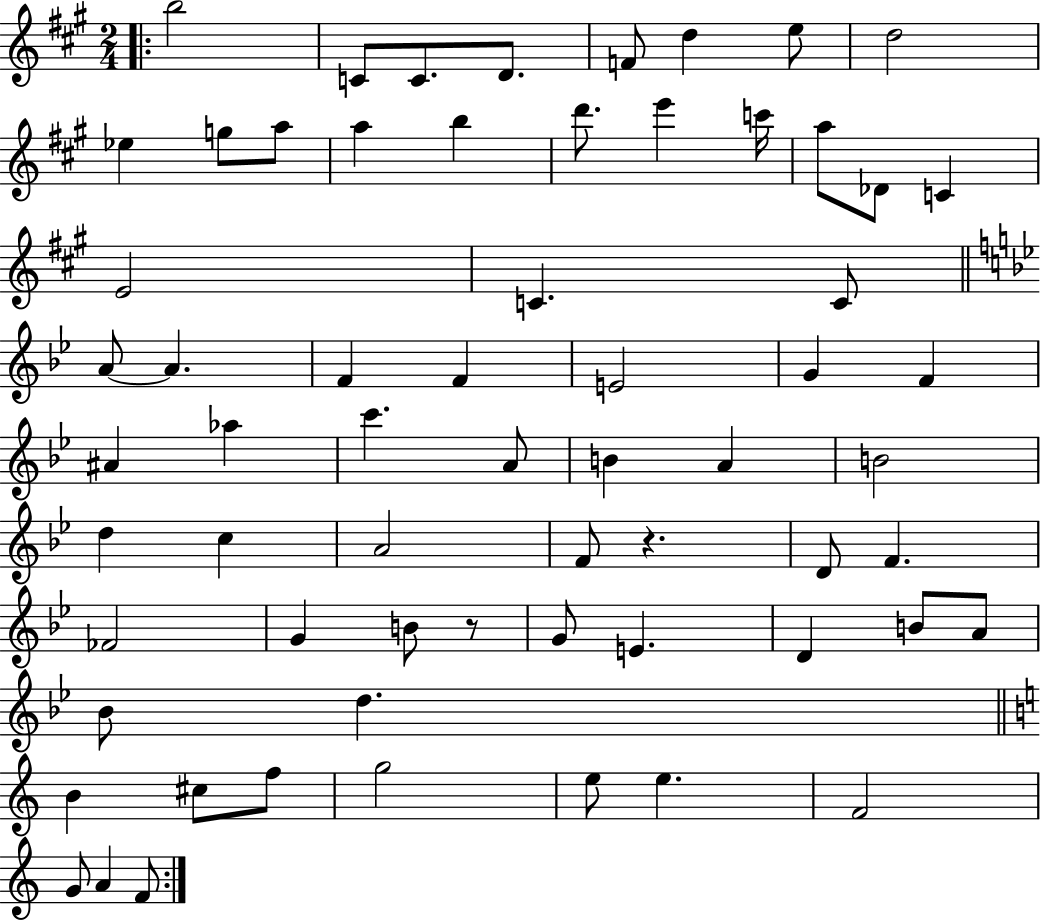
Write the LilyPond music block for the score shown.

{
  \clef treble
  \numericTimeSignature
  \time 2/4
  \key a \major
  \repeat volta 2 { \bar ".|:" b''2 | c'8 c'8. d'8. | f'8 d''4 e''8 | d''2 | \break ees''4 g''8 a''8 | a''4 b''4 | d'''8. e'''4 c'''16 | a''8 des'8 c'4 | \break e'2 | c'4. c'8 | \bar "||" \break \key bes \major a'8~ a'4. | f'4 f'4 | e'2 | g'4 f'4 | \break ais'4 aes''4 | c'''4. a'8 | b'4 a'4 | b'2 | \break d''4 c''4 | a'2 | f'8 r4. | d'8 f'4. | \break fes'2 | g'4 b'8 r8 | g'8 e'4. | d'4 b'8 a'8 | \break bes'8 d''4. | \bar "||" \break \key a \minor b'4 cis''8 f''8 | g''2 | e''8 e''4. | f'2 | \break g'8 a'4 f'8 | }
}